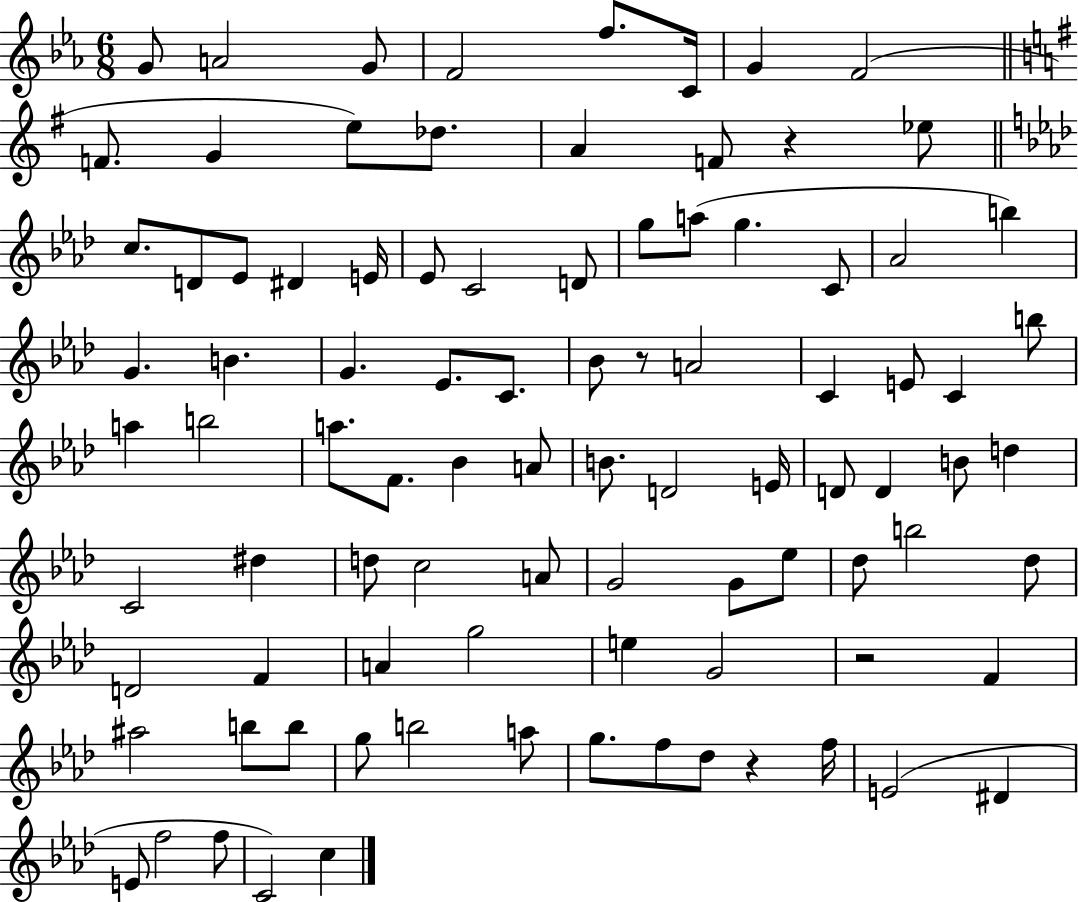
{
  \clef treble
  \numericTimeSignature
  \time 6/8
  \key ees \major
  g'8 a'2 g'8 | f'2 f''8. c'16 | g'4 f'2( | \bar "||" \break \key g \major f'8. g'4 e''8) des''8. | a'4 f'8 r4 ees''8 | \bar "||" \break \key aes \major c''8. d'8 ees'8 dis'4 e'16 | ees'8 c'2 d'8 | g''8 a''8( g''4. c'8 | aes'2 b''4) | \break g'4. b'4. | g'4. ees'8. c'8. | bes'8 r8 a'2 | c'4 e'8 c'4 b''8 | \break a''4 b''2 | a''8. f'8. bes'4 a'8 | b'8. d'2 e'16 | d'8 d'4 b'8 d''4 | \break c'2 dis''4 | d''8 c''2 a'8 | g'2 g'8 ees''8 | des''8 b''2 des''8 | \break d'2 f'4 | a'4 g''2 | e''4 g'2 | r2 f'4 | \break ais''2 b''8 b''8 | g''8 b''2 a''8 | g''8. f''8 des''8 r4 f''16 | e'2( dis'4 | \break e'8 f''2 f''8 | c'2) c''4 | \bar "|."
}